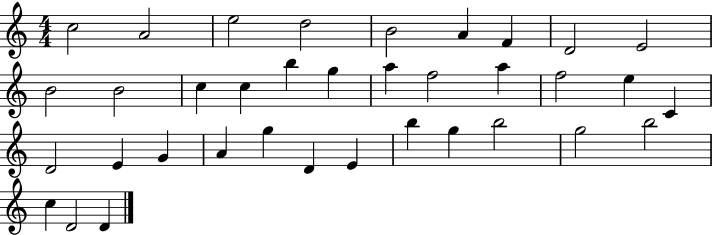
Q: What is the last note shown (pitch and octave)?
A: D4